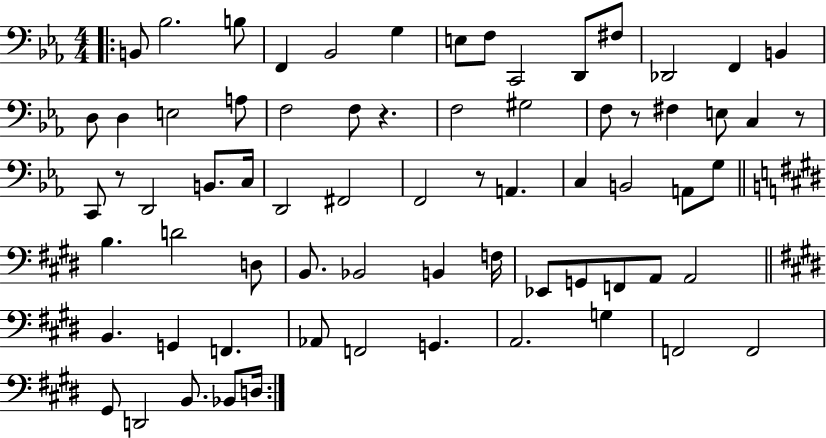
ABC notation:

X:1
T:
M:4/4
L:1/8
K:Eb clef=bass
|: =B,, _B,6 =B, | F,,2 B,,4 G,2 | =E, F, C,,4 D,, ^F, | _D,,4 F,,2 =B,,2 |
D, D,2 =E,4 =A, | F,4 F, z3 | F,4 ^G,4 | F, z ^F,2 =E, C,2 z |
C,, z D,,4 =B,,3/2 C,/2 | D,,4 ^F,,4 | F,,4 z =A,,3 | C,2 =B,,4 =A,, G, ||
K:E clef=bass
B,3 =D4 =D, | B,,3/2 _B,,4 =B,,2 =F,/2 | _E,, =G,, =F,, A,, A,,4 ||
K:E clef=bass
B,,3 =G,,2 =F,,3 | _A,, =F,,4 =G,,3 | A,,6 =G,2 | =F,,4 =F,,4 |
G,, =D,,4 B,,3/2 _B,, =D,/2 :|